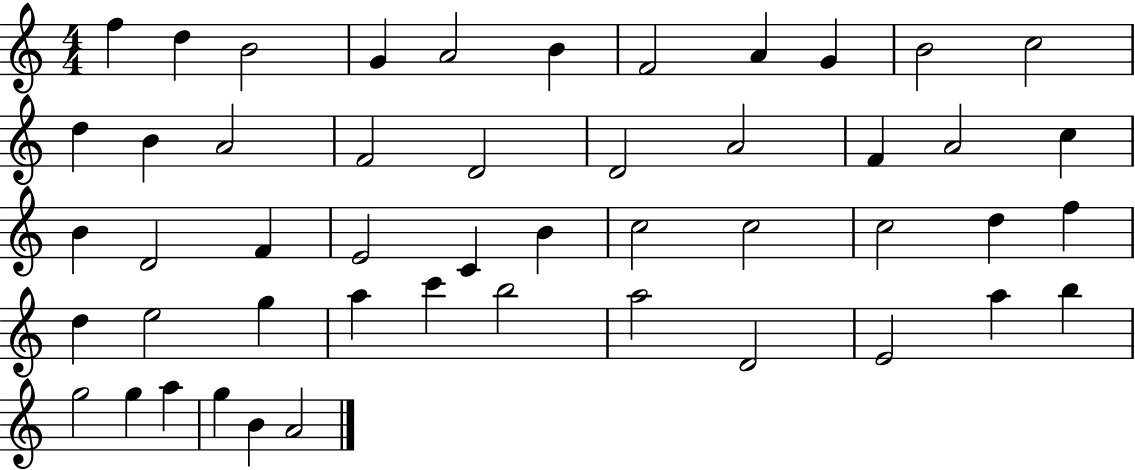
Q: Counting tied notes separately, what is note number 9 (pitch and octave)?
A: G4